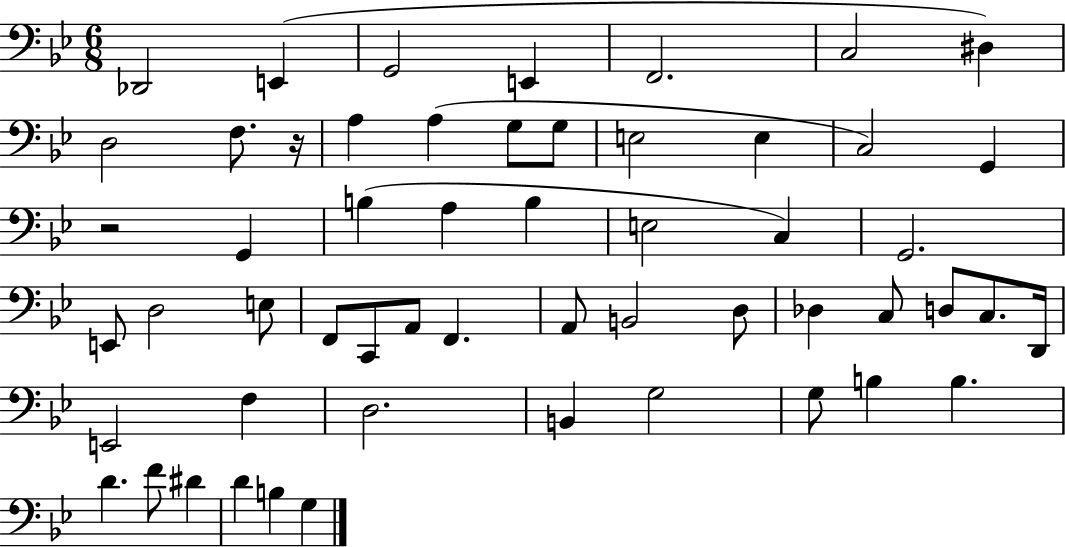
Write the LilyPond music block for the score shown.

{
  \clef bass
  \numericTimeSignature
  \time 6/8
  \key bes \major
  des,2 e,4( | g,2 e,4 | f,2. | c2 dis4) | \break d2 f8. r16 | a4 a4( g8 g8 | e2 e4 | c2) g,4 | \break r2 g,4 | b4( a4 b4 | e2 c4) | g,2. | \break e,8 d2 e8 | f,8 c,8 a,8 f,4. | a,8 b,2 d8 | des4 c8 d8 c8. d,16 | \break e,2 f4 | d2. | b,4 g2 | g8 b4 b4. | \break d'4. f'8 dis'4 | d'4 b4 g4 | \bar "|."
}